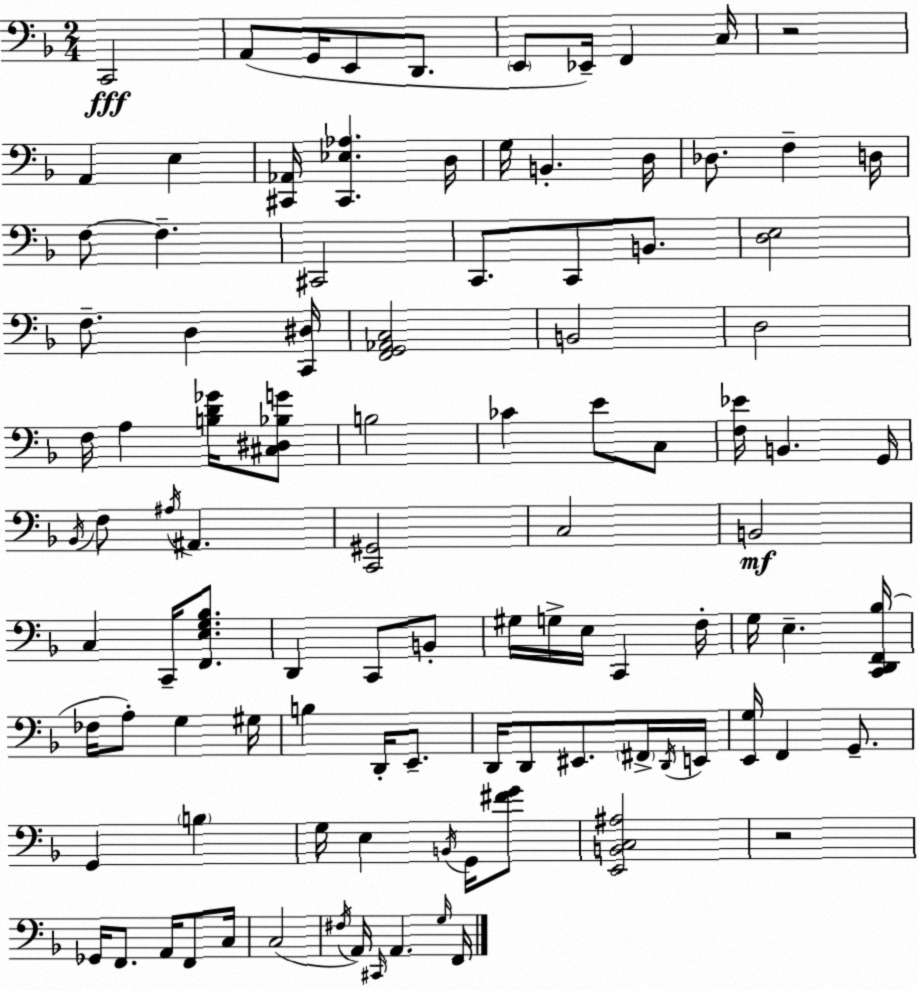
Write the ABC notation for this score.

X:1
T:
M:2/4
L:1/8
K:F clef=bass
!fff!C,,4 | (A,, G,,/2 E,, D,,3/2 | E,, !tenuto!_E,,/2) F,,2 C,/2 | z4 |
A,,2 E,2 | [^C,,_A,,]/2 [^C,,_E,_A,]3 D,/2 | G,/2 .=B,,3 D,/2 | _D,3/2 !tenuto!F,2 =D,/2 |
F,- !tenuto!F,3 | ^C,,4 | C,,3/2 C,, =B,,3/2 | [D,E,]4 |
!tenuto!F,3/2 D,2 [C,,^D,]/2 | [F,,G,,_A,,C,]4 | =B,,4 | D,4 |
F,/2 A,2 [=B,D_G]/2 [^C,^D,_B,=G] | =B,4 | _C2 E =C, | [F,_E]/2 =B,,3 G,,/2 |
{/B,,/2} F, {/^A,/2} ^A,,3 | [C,,^G,,]4 | C,4 | !mf!=B,,4 |
C,2 !tenuto!C,,/2 [F,,E,G,B,]3/2 | D,,2 C,, .=B,, | ^G,/2 !accent!=G,/2 E,/2 C,,2 .F,/2 | G,/2 !tenuto!E,3 ([C,,D,,F,,B,]/2 |
_F,/2 .A,) G,2 ^G,/2 | =B,2 .D,,/2 !tenuto!E,,3/2 | D,,/2 D,, ^E,,3/2 !accent!^F,,/2 {/D,,/2} =E,,/2 | [E,,G,]/2 F,,2 !tenuto!G,,3/2 |
G,,2 =B,2 | G,/2 E,2 {/=B,,/2} G,,/2 [^FG] | [E,,=B,,C,^A,]4 | z4 |
_G,,/2 F,,3/2 A,,/2 F,, C,/2 | (C,4 | {/^F,/2} A,,/2) {^C,,/2} A,,3 {G,/2} =F,,/2 |]